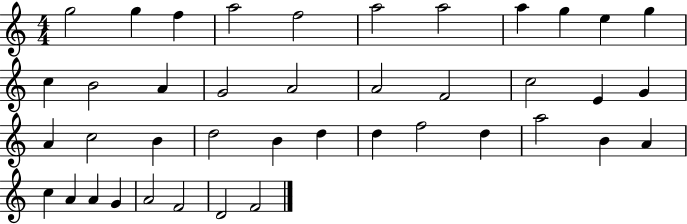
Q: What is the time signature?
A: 4/4